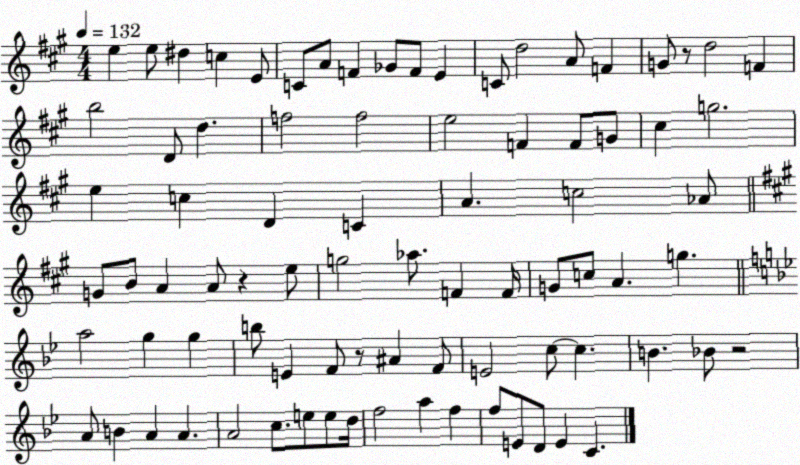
X:1
T:
M:4/4
L:1/8
Q:1/4=132
K:A
e2 e ^d2 =c2 E | =C A =F2 _G =F E2 | =C d4 A =F2 | =G z d4 =F2 |
b4 D d3 | =f4 =f4 | e4 =F2 =F =G | c2 =g6 |
e2 =c2 D2 =C2 | A3 =c4 _A ||
K:A
=G B A2 A z2 e | =g4 _a3/2 =F2 =F/2 | =G =c A3 =g3 ||
K:Gm
a4 g2 g2 | =b =E2 F z ^A2 F | =E4 c- c3 | =B3 _B z4 |
A =B2 A2 A3 | A4 c3/2 =e =e d/2 | f4 a2 f2 | f =E D =E2 C3 |]